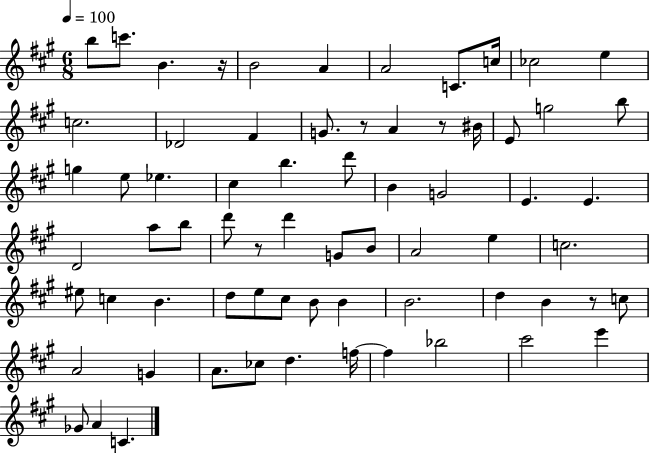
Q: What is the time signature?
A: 6/8